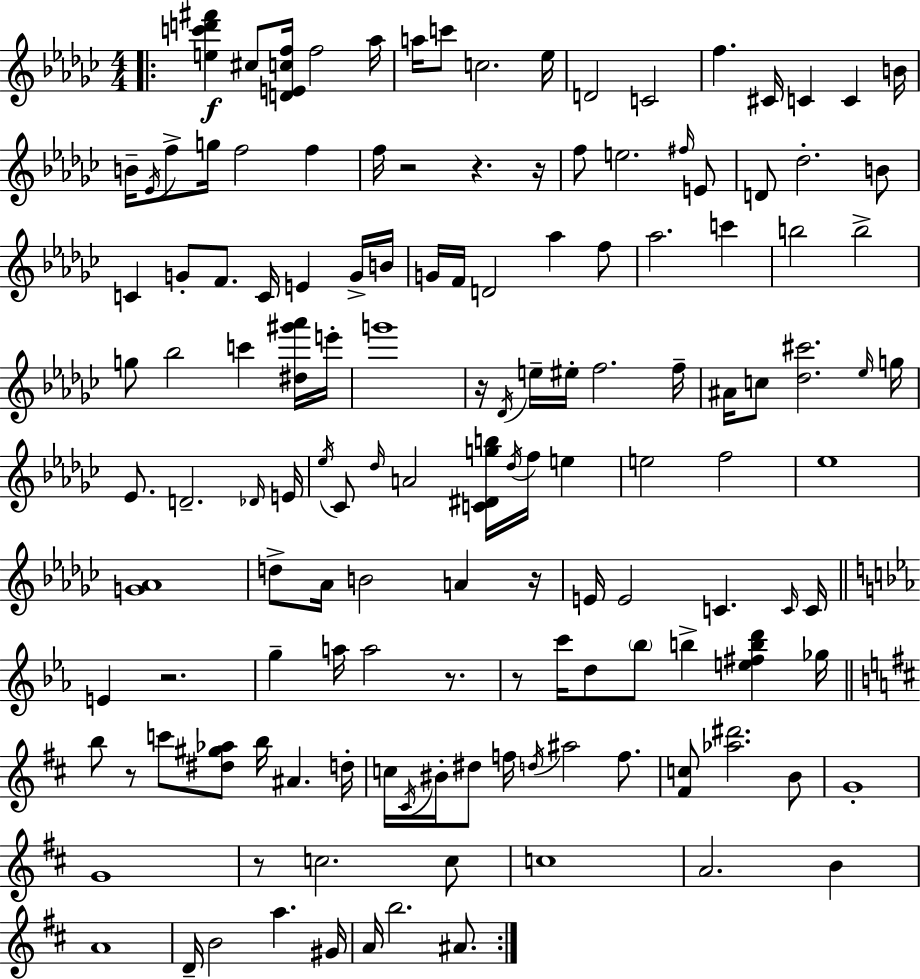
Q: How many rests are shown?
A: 10